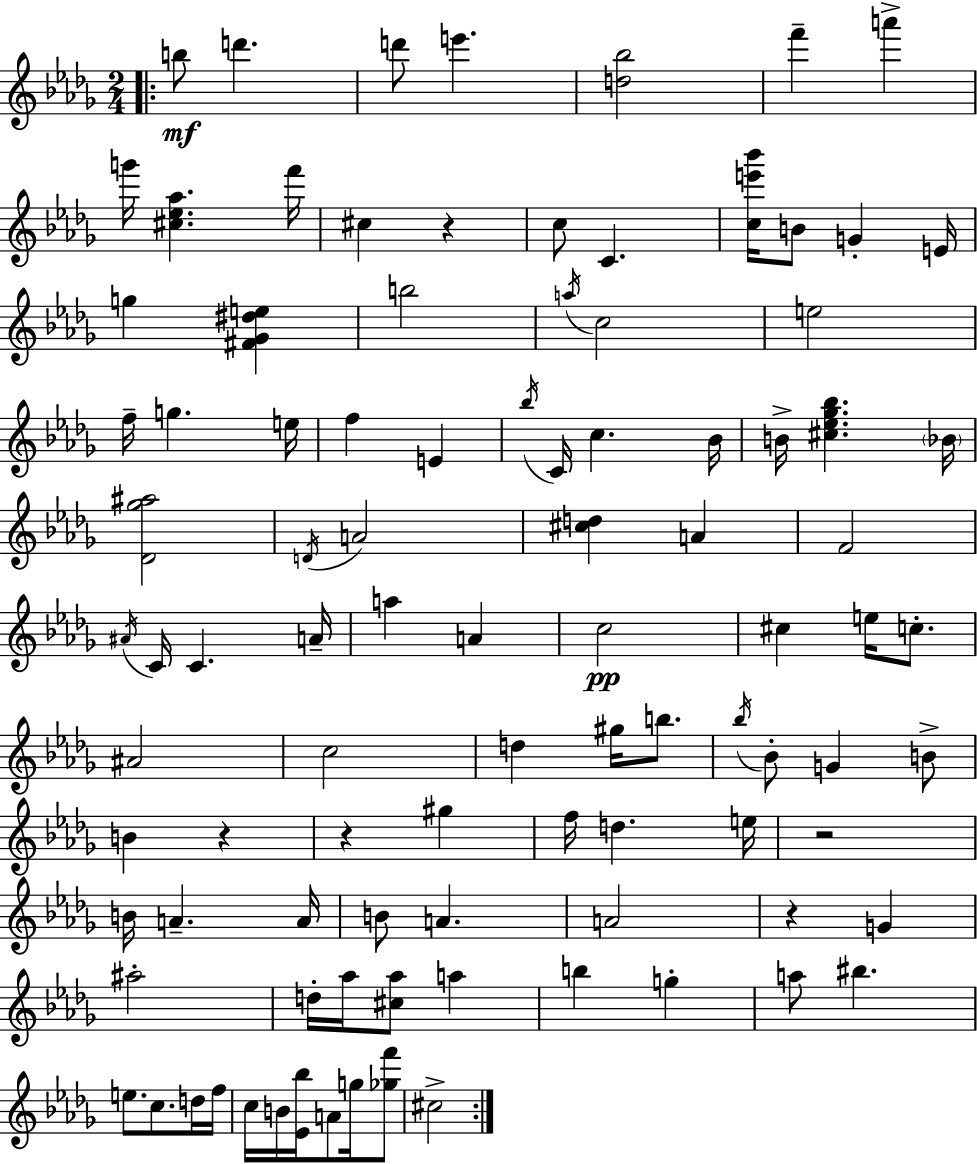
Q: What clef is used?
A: treble